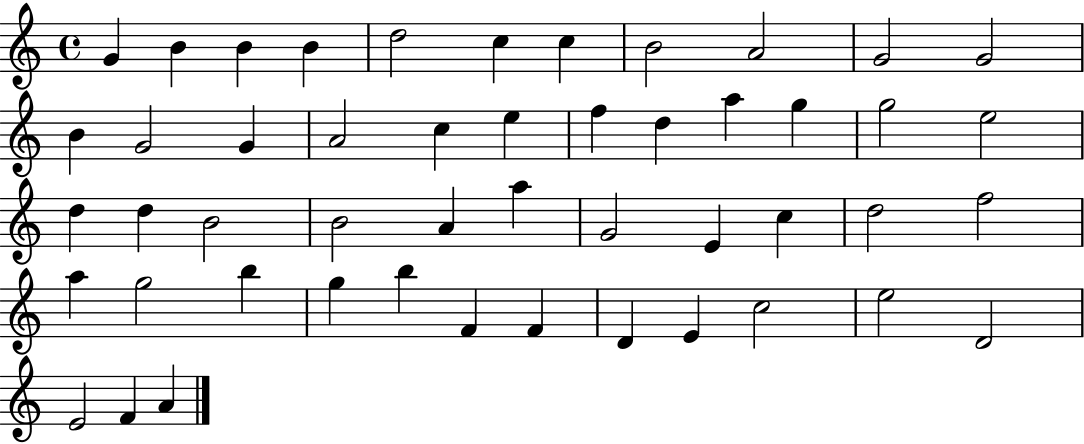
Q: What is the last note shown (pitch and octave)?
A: A4